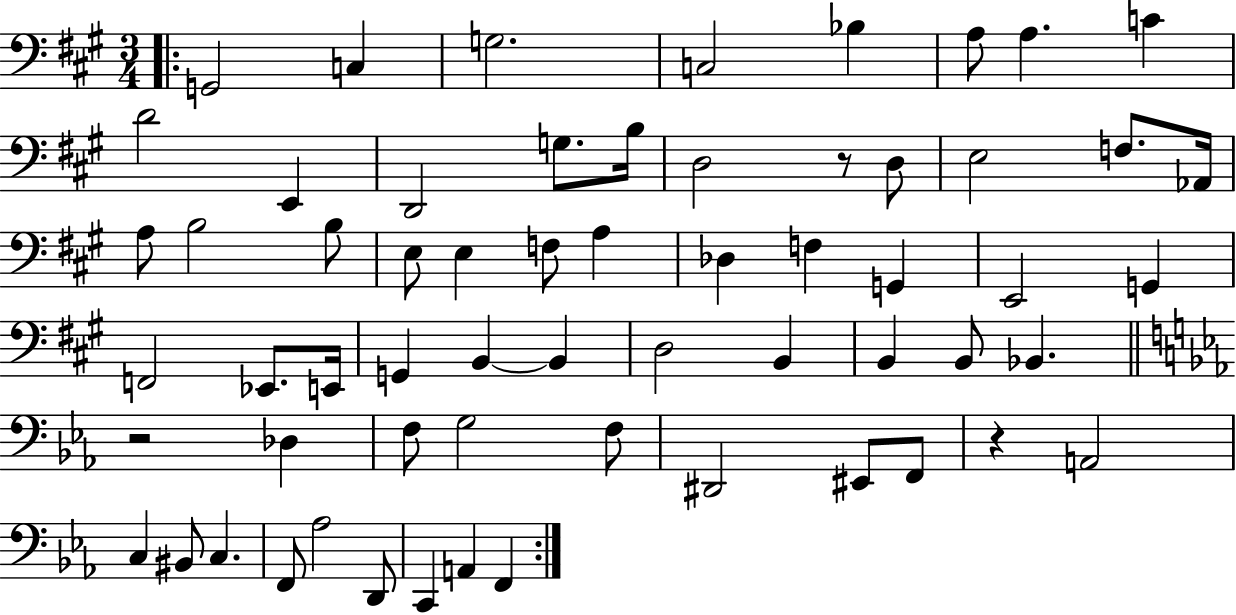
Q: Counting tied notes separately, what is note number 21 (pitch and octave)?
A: B3